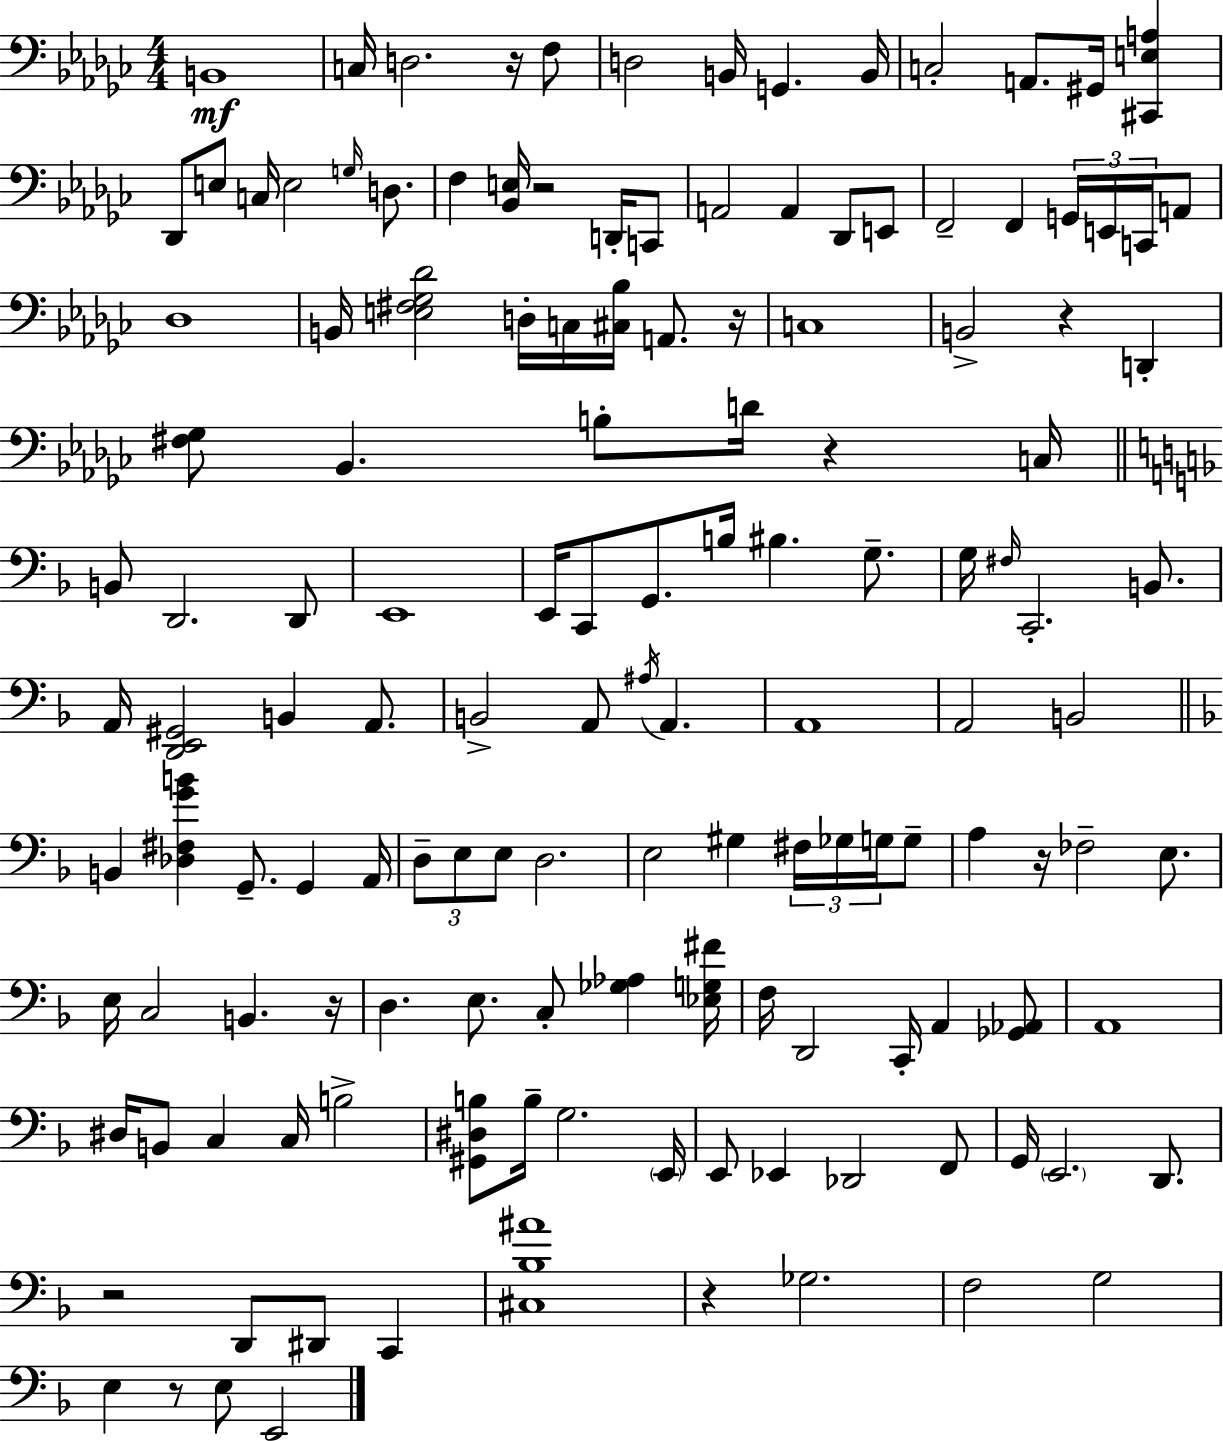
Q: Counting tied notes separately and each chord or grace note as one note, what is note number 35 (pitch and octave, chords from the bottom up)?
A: [E3,F#3,Gb3,Db4]